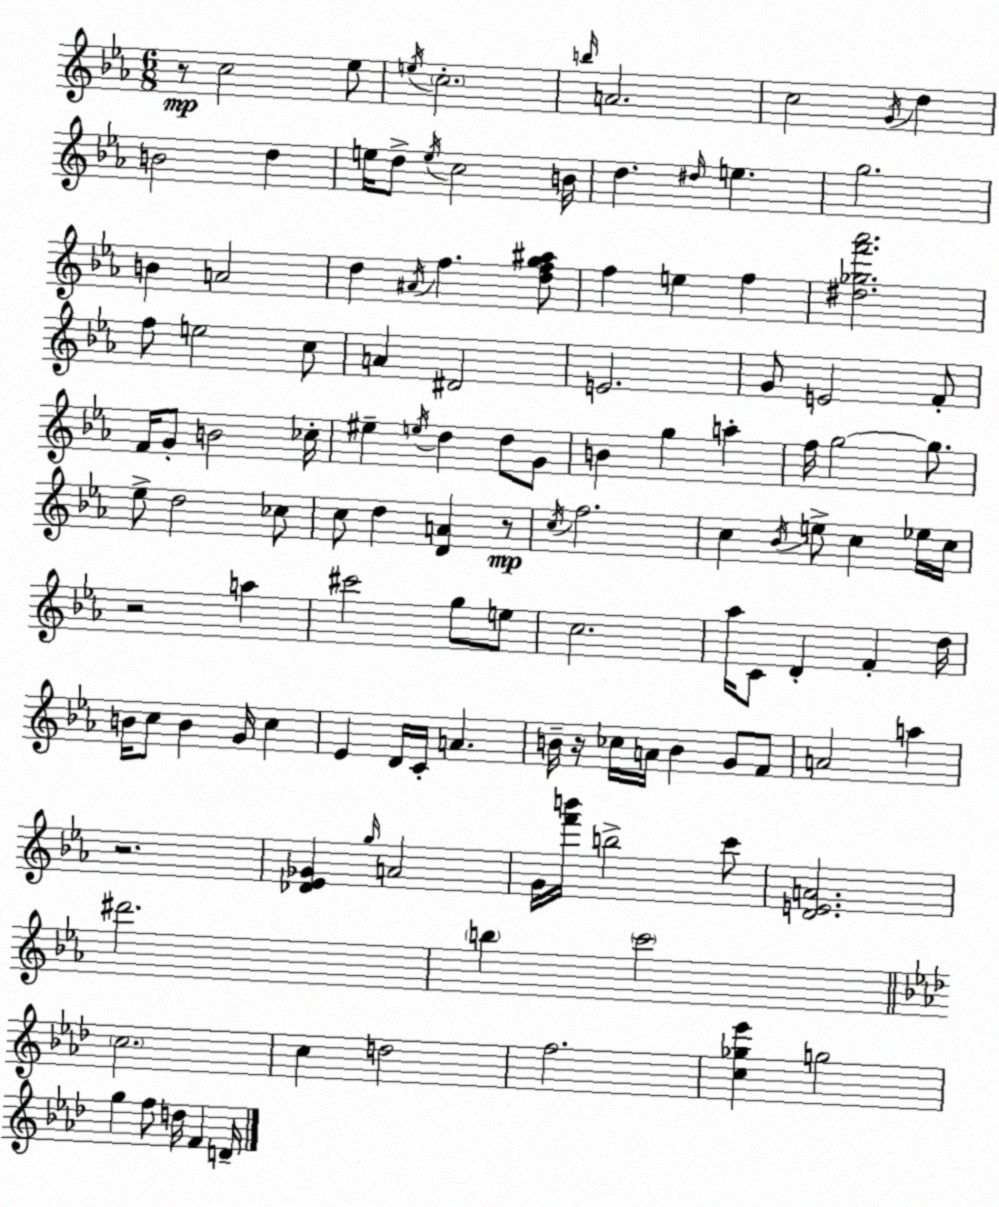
X:1
T:
M:6/8
L:1/8
K:Eb
!mp!z c4 e | {/=e/2} .c6 | {=b/2} =A6 | c4 {/G/2} d2 |
=B4 d2 | =e/2 !accent!d {/=e/2} c4 =B/2 | d3 {^d/2} =e3 | g6 |
=B2 =A4 | d2 {/^A/2} f3 [dfg^a] | f2 =e2 f2 | [^d_gf'a']6 |
f =e4 c | =A2 ^D4 | =E6 | G =E4 .F |
F/2 .G =B4 ._c/2 | !tenuto!^e2 {/=e/2} d2 d G | =B2 g2 .=a2 | f/2 g4- g3/2 |
!accent!e d4 _c | c d2 [D=A]2 !mp!z | {/c/2} f6 | c2 {/B/2} !accent!=e c2 _e/2 c/2 |
z4 =a2 | ^c'4 g =e | c6 | a/2 C .D2 .F2 d/2 |
=B/2 c =B2 G/2 c2 | E2 D/2 .C/2 =A3 | !tenuto!=B/2 z/2 _c/2 =A/2 =B2 G F | =A4 =a2 |
z6 | [_DE_G]2 {=g/2} =A4 | G/2 [f'=b']/2 !accent!=b4 c' | [D=E=A]6 |
^d'6 | =b2 c'4 ||
K:Ab
c6 | c2 =d4 | f6 | [c_ge']2 =g4 |
g2 f =d/2 F2 !tenuto!=D/2 |]